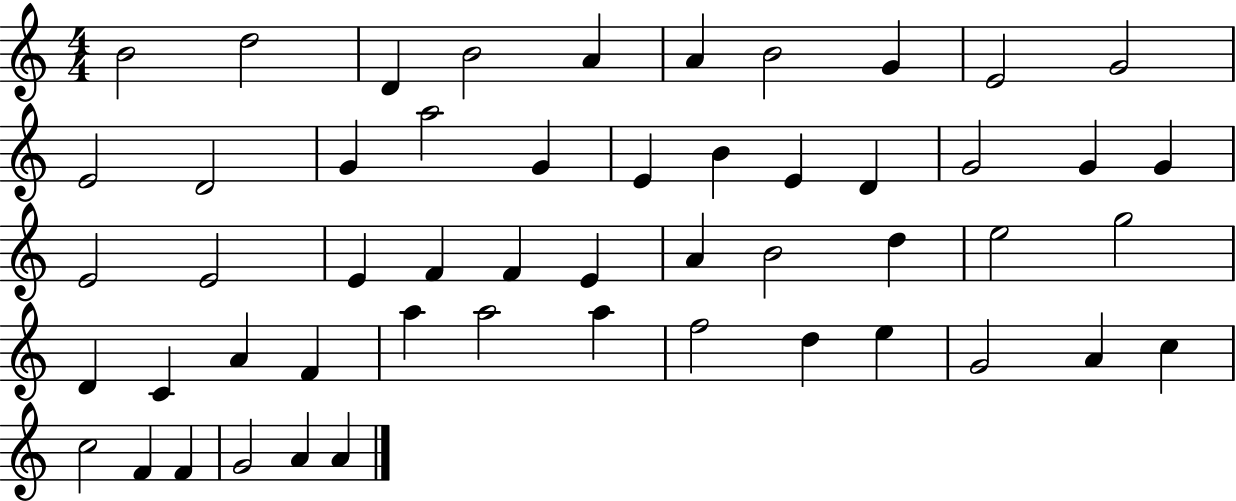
B4/h D5/h D4/q B4/h A4/q A4/q B4/h G4/q E4/h G4/h E4/h D4/h G4/q A5/h G4/q E4/q B4/q E4/q D4/q G4/h G4/q G4/q E4/h E4/h E4/q F4/q F4/q E4/q A4/q B4/h D5/q E5/h G5/h D4/q C4/q A4/q F4/q A5/q A5/h A5/q F5/h D5/q E5/q G4/h A4/q C5/q C5/h F4/q F4/q G4/h A4/q A4/q